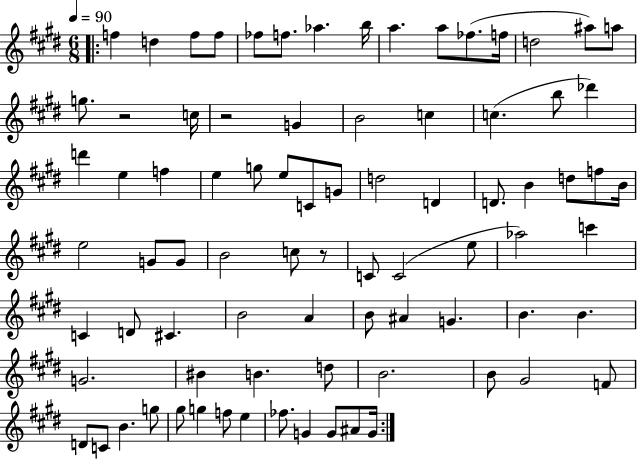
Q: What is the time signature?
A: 6/8